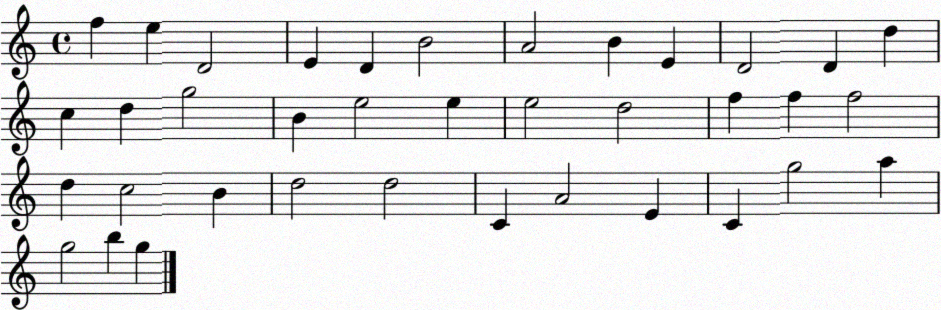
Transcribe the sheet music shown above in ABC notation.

X:1
T:
M:C
L:1/8
K:C
f2 e2 D4 | E2 D2 B4 | A4 B2 E2 | D4 D2 d2 |
c2 d2 g4 | B2 e4 e2 | e4 d4 | f2 f2 f4 |
d2 c4 B2 | d4 d4 | C2 A4 E2 | C2 g4 a2 |
g4 b2 g2 |]